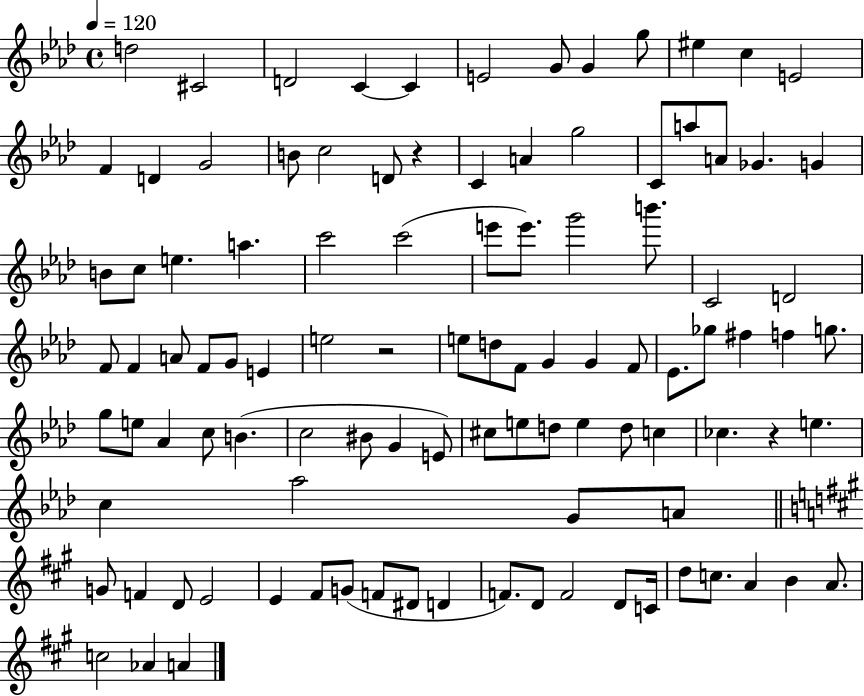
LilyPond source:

{
  \clef treble
  \time 4/4
  \defaultTimeSignature
  \key aes \major
  \tempo 4 = 120
  d''2 cis'2 | d'2 c'4~ c'4 | e'2 g'8 g'4 g''8 | eis''4 c''4 e'2 | \break f'4 d'4 g'2 | b'8 c''2 d'8 r4 | c'4 a'4 g''2 | c'8 a''8 a'8 ges'4. g'4 | \break b'8 c''8 e''4. a''4. | c'''2 c'''2( | e'''8 e'''8.) g'''2 b'''8. | c'2 d'2 | \break f'8 f'4 a'8 f'8 g'8 e'4 | e''2 r2 | e''8 d''8 f'8 g'4 g'4 f'8 | ees'8. ges''8 fis''4 f''4 g''8. | \break g''8 e''8 aes'4 c''8 b'4.( | c''2 bis'8 g'4 e'8) | cis''8 e''8 d''8 e''4 d''8 c''4 | ces''4. r4 e''4. | \break c''4 aes''2 g'8 a'8 | \bar "||" \break \key a \major g'8 f'4 d'8 e'2 | e'4 fis'8 g'8( f'8 dis'8 d'4 | f'8.) d'8 f'2 d'8 c'16 | d''8 c''8. a'4 b'4 a'8. | \break c''2 aes'4 a'4 | \bar "|."
}